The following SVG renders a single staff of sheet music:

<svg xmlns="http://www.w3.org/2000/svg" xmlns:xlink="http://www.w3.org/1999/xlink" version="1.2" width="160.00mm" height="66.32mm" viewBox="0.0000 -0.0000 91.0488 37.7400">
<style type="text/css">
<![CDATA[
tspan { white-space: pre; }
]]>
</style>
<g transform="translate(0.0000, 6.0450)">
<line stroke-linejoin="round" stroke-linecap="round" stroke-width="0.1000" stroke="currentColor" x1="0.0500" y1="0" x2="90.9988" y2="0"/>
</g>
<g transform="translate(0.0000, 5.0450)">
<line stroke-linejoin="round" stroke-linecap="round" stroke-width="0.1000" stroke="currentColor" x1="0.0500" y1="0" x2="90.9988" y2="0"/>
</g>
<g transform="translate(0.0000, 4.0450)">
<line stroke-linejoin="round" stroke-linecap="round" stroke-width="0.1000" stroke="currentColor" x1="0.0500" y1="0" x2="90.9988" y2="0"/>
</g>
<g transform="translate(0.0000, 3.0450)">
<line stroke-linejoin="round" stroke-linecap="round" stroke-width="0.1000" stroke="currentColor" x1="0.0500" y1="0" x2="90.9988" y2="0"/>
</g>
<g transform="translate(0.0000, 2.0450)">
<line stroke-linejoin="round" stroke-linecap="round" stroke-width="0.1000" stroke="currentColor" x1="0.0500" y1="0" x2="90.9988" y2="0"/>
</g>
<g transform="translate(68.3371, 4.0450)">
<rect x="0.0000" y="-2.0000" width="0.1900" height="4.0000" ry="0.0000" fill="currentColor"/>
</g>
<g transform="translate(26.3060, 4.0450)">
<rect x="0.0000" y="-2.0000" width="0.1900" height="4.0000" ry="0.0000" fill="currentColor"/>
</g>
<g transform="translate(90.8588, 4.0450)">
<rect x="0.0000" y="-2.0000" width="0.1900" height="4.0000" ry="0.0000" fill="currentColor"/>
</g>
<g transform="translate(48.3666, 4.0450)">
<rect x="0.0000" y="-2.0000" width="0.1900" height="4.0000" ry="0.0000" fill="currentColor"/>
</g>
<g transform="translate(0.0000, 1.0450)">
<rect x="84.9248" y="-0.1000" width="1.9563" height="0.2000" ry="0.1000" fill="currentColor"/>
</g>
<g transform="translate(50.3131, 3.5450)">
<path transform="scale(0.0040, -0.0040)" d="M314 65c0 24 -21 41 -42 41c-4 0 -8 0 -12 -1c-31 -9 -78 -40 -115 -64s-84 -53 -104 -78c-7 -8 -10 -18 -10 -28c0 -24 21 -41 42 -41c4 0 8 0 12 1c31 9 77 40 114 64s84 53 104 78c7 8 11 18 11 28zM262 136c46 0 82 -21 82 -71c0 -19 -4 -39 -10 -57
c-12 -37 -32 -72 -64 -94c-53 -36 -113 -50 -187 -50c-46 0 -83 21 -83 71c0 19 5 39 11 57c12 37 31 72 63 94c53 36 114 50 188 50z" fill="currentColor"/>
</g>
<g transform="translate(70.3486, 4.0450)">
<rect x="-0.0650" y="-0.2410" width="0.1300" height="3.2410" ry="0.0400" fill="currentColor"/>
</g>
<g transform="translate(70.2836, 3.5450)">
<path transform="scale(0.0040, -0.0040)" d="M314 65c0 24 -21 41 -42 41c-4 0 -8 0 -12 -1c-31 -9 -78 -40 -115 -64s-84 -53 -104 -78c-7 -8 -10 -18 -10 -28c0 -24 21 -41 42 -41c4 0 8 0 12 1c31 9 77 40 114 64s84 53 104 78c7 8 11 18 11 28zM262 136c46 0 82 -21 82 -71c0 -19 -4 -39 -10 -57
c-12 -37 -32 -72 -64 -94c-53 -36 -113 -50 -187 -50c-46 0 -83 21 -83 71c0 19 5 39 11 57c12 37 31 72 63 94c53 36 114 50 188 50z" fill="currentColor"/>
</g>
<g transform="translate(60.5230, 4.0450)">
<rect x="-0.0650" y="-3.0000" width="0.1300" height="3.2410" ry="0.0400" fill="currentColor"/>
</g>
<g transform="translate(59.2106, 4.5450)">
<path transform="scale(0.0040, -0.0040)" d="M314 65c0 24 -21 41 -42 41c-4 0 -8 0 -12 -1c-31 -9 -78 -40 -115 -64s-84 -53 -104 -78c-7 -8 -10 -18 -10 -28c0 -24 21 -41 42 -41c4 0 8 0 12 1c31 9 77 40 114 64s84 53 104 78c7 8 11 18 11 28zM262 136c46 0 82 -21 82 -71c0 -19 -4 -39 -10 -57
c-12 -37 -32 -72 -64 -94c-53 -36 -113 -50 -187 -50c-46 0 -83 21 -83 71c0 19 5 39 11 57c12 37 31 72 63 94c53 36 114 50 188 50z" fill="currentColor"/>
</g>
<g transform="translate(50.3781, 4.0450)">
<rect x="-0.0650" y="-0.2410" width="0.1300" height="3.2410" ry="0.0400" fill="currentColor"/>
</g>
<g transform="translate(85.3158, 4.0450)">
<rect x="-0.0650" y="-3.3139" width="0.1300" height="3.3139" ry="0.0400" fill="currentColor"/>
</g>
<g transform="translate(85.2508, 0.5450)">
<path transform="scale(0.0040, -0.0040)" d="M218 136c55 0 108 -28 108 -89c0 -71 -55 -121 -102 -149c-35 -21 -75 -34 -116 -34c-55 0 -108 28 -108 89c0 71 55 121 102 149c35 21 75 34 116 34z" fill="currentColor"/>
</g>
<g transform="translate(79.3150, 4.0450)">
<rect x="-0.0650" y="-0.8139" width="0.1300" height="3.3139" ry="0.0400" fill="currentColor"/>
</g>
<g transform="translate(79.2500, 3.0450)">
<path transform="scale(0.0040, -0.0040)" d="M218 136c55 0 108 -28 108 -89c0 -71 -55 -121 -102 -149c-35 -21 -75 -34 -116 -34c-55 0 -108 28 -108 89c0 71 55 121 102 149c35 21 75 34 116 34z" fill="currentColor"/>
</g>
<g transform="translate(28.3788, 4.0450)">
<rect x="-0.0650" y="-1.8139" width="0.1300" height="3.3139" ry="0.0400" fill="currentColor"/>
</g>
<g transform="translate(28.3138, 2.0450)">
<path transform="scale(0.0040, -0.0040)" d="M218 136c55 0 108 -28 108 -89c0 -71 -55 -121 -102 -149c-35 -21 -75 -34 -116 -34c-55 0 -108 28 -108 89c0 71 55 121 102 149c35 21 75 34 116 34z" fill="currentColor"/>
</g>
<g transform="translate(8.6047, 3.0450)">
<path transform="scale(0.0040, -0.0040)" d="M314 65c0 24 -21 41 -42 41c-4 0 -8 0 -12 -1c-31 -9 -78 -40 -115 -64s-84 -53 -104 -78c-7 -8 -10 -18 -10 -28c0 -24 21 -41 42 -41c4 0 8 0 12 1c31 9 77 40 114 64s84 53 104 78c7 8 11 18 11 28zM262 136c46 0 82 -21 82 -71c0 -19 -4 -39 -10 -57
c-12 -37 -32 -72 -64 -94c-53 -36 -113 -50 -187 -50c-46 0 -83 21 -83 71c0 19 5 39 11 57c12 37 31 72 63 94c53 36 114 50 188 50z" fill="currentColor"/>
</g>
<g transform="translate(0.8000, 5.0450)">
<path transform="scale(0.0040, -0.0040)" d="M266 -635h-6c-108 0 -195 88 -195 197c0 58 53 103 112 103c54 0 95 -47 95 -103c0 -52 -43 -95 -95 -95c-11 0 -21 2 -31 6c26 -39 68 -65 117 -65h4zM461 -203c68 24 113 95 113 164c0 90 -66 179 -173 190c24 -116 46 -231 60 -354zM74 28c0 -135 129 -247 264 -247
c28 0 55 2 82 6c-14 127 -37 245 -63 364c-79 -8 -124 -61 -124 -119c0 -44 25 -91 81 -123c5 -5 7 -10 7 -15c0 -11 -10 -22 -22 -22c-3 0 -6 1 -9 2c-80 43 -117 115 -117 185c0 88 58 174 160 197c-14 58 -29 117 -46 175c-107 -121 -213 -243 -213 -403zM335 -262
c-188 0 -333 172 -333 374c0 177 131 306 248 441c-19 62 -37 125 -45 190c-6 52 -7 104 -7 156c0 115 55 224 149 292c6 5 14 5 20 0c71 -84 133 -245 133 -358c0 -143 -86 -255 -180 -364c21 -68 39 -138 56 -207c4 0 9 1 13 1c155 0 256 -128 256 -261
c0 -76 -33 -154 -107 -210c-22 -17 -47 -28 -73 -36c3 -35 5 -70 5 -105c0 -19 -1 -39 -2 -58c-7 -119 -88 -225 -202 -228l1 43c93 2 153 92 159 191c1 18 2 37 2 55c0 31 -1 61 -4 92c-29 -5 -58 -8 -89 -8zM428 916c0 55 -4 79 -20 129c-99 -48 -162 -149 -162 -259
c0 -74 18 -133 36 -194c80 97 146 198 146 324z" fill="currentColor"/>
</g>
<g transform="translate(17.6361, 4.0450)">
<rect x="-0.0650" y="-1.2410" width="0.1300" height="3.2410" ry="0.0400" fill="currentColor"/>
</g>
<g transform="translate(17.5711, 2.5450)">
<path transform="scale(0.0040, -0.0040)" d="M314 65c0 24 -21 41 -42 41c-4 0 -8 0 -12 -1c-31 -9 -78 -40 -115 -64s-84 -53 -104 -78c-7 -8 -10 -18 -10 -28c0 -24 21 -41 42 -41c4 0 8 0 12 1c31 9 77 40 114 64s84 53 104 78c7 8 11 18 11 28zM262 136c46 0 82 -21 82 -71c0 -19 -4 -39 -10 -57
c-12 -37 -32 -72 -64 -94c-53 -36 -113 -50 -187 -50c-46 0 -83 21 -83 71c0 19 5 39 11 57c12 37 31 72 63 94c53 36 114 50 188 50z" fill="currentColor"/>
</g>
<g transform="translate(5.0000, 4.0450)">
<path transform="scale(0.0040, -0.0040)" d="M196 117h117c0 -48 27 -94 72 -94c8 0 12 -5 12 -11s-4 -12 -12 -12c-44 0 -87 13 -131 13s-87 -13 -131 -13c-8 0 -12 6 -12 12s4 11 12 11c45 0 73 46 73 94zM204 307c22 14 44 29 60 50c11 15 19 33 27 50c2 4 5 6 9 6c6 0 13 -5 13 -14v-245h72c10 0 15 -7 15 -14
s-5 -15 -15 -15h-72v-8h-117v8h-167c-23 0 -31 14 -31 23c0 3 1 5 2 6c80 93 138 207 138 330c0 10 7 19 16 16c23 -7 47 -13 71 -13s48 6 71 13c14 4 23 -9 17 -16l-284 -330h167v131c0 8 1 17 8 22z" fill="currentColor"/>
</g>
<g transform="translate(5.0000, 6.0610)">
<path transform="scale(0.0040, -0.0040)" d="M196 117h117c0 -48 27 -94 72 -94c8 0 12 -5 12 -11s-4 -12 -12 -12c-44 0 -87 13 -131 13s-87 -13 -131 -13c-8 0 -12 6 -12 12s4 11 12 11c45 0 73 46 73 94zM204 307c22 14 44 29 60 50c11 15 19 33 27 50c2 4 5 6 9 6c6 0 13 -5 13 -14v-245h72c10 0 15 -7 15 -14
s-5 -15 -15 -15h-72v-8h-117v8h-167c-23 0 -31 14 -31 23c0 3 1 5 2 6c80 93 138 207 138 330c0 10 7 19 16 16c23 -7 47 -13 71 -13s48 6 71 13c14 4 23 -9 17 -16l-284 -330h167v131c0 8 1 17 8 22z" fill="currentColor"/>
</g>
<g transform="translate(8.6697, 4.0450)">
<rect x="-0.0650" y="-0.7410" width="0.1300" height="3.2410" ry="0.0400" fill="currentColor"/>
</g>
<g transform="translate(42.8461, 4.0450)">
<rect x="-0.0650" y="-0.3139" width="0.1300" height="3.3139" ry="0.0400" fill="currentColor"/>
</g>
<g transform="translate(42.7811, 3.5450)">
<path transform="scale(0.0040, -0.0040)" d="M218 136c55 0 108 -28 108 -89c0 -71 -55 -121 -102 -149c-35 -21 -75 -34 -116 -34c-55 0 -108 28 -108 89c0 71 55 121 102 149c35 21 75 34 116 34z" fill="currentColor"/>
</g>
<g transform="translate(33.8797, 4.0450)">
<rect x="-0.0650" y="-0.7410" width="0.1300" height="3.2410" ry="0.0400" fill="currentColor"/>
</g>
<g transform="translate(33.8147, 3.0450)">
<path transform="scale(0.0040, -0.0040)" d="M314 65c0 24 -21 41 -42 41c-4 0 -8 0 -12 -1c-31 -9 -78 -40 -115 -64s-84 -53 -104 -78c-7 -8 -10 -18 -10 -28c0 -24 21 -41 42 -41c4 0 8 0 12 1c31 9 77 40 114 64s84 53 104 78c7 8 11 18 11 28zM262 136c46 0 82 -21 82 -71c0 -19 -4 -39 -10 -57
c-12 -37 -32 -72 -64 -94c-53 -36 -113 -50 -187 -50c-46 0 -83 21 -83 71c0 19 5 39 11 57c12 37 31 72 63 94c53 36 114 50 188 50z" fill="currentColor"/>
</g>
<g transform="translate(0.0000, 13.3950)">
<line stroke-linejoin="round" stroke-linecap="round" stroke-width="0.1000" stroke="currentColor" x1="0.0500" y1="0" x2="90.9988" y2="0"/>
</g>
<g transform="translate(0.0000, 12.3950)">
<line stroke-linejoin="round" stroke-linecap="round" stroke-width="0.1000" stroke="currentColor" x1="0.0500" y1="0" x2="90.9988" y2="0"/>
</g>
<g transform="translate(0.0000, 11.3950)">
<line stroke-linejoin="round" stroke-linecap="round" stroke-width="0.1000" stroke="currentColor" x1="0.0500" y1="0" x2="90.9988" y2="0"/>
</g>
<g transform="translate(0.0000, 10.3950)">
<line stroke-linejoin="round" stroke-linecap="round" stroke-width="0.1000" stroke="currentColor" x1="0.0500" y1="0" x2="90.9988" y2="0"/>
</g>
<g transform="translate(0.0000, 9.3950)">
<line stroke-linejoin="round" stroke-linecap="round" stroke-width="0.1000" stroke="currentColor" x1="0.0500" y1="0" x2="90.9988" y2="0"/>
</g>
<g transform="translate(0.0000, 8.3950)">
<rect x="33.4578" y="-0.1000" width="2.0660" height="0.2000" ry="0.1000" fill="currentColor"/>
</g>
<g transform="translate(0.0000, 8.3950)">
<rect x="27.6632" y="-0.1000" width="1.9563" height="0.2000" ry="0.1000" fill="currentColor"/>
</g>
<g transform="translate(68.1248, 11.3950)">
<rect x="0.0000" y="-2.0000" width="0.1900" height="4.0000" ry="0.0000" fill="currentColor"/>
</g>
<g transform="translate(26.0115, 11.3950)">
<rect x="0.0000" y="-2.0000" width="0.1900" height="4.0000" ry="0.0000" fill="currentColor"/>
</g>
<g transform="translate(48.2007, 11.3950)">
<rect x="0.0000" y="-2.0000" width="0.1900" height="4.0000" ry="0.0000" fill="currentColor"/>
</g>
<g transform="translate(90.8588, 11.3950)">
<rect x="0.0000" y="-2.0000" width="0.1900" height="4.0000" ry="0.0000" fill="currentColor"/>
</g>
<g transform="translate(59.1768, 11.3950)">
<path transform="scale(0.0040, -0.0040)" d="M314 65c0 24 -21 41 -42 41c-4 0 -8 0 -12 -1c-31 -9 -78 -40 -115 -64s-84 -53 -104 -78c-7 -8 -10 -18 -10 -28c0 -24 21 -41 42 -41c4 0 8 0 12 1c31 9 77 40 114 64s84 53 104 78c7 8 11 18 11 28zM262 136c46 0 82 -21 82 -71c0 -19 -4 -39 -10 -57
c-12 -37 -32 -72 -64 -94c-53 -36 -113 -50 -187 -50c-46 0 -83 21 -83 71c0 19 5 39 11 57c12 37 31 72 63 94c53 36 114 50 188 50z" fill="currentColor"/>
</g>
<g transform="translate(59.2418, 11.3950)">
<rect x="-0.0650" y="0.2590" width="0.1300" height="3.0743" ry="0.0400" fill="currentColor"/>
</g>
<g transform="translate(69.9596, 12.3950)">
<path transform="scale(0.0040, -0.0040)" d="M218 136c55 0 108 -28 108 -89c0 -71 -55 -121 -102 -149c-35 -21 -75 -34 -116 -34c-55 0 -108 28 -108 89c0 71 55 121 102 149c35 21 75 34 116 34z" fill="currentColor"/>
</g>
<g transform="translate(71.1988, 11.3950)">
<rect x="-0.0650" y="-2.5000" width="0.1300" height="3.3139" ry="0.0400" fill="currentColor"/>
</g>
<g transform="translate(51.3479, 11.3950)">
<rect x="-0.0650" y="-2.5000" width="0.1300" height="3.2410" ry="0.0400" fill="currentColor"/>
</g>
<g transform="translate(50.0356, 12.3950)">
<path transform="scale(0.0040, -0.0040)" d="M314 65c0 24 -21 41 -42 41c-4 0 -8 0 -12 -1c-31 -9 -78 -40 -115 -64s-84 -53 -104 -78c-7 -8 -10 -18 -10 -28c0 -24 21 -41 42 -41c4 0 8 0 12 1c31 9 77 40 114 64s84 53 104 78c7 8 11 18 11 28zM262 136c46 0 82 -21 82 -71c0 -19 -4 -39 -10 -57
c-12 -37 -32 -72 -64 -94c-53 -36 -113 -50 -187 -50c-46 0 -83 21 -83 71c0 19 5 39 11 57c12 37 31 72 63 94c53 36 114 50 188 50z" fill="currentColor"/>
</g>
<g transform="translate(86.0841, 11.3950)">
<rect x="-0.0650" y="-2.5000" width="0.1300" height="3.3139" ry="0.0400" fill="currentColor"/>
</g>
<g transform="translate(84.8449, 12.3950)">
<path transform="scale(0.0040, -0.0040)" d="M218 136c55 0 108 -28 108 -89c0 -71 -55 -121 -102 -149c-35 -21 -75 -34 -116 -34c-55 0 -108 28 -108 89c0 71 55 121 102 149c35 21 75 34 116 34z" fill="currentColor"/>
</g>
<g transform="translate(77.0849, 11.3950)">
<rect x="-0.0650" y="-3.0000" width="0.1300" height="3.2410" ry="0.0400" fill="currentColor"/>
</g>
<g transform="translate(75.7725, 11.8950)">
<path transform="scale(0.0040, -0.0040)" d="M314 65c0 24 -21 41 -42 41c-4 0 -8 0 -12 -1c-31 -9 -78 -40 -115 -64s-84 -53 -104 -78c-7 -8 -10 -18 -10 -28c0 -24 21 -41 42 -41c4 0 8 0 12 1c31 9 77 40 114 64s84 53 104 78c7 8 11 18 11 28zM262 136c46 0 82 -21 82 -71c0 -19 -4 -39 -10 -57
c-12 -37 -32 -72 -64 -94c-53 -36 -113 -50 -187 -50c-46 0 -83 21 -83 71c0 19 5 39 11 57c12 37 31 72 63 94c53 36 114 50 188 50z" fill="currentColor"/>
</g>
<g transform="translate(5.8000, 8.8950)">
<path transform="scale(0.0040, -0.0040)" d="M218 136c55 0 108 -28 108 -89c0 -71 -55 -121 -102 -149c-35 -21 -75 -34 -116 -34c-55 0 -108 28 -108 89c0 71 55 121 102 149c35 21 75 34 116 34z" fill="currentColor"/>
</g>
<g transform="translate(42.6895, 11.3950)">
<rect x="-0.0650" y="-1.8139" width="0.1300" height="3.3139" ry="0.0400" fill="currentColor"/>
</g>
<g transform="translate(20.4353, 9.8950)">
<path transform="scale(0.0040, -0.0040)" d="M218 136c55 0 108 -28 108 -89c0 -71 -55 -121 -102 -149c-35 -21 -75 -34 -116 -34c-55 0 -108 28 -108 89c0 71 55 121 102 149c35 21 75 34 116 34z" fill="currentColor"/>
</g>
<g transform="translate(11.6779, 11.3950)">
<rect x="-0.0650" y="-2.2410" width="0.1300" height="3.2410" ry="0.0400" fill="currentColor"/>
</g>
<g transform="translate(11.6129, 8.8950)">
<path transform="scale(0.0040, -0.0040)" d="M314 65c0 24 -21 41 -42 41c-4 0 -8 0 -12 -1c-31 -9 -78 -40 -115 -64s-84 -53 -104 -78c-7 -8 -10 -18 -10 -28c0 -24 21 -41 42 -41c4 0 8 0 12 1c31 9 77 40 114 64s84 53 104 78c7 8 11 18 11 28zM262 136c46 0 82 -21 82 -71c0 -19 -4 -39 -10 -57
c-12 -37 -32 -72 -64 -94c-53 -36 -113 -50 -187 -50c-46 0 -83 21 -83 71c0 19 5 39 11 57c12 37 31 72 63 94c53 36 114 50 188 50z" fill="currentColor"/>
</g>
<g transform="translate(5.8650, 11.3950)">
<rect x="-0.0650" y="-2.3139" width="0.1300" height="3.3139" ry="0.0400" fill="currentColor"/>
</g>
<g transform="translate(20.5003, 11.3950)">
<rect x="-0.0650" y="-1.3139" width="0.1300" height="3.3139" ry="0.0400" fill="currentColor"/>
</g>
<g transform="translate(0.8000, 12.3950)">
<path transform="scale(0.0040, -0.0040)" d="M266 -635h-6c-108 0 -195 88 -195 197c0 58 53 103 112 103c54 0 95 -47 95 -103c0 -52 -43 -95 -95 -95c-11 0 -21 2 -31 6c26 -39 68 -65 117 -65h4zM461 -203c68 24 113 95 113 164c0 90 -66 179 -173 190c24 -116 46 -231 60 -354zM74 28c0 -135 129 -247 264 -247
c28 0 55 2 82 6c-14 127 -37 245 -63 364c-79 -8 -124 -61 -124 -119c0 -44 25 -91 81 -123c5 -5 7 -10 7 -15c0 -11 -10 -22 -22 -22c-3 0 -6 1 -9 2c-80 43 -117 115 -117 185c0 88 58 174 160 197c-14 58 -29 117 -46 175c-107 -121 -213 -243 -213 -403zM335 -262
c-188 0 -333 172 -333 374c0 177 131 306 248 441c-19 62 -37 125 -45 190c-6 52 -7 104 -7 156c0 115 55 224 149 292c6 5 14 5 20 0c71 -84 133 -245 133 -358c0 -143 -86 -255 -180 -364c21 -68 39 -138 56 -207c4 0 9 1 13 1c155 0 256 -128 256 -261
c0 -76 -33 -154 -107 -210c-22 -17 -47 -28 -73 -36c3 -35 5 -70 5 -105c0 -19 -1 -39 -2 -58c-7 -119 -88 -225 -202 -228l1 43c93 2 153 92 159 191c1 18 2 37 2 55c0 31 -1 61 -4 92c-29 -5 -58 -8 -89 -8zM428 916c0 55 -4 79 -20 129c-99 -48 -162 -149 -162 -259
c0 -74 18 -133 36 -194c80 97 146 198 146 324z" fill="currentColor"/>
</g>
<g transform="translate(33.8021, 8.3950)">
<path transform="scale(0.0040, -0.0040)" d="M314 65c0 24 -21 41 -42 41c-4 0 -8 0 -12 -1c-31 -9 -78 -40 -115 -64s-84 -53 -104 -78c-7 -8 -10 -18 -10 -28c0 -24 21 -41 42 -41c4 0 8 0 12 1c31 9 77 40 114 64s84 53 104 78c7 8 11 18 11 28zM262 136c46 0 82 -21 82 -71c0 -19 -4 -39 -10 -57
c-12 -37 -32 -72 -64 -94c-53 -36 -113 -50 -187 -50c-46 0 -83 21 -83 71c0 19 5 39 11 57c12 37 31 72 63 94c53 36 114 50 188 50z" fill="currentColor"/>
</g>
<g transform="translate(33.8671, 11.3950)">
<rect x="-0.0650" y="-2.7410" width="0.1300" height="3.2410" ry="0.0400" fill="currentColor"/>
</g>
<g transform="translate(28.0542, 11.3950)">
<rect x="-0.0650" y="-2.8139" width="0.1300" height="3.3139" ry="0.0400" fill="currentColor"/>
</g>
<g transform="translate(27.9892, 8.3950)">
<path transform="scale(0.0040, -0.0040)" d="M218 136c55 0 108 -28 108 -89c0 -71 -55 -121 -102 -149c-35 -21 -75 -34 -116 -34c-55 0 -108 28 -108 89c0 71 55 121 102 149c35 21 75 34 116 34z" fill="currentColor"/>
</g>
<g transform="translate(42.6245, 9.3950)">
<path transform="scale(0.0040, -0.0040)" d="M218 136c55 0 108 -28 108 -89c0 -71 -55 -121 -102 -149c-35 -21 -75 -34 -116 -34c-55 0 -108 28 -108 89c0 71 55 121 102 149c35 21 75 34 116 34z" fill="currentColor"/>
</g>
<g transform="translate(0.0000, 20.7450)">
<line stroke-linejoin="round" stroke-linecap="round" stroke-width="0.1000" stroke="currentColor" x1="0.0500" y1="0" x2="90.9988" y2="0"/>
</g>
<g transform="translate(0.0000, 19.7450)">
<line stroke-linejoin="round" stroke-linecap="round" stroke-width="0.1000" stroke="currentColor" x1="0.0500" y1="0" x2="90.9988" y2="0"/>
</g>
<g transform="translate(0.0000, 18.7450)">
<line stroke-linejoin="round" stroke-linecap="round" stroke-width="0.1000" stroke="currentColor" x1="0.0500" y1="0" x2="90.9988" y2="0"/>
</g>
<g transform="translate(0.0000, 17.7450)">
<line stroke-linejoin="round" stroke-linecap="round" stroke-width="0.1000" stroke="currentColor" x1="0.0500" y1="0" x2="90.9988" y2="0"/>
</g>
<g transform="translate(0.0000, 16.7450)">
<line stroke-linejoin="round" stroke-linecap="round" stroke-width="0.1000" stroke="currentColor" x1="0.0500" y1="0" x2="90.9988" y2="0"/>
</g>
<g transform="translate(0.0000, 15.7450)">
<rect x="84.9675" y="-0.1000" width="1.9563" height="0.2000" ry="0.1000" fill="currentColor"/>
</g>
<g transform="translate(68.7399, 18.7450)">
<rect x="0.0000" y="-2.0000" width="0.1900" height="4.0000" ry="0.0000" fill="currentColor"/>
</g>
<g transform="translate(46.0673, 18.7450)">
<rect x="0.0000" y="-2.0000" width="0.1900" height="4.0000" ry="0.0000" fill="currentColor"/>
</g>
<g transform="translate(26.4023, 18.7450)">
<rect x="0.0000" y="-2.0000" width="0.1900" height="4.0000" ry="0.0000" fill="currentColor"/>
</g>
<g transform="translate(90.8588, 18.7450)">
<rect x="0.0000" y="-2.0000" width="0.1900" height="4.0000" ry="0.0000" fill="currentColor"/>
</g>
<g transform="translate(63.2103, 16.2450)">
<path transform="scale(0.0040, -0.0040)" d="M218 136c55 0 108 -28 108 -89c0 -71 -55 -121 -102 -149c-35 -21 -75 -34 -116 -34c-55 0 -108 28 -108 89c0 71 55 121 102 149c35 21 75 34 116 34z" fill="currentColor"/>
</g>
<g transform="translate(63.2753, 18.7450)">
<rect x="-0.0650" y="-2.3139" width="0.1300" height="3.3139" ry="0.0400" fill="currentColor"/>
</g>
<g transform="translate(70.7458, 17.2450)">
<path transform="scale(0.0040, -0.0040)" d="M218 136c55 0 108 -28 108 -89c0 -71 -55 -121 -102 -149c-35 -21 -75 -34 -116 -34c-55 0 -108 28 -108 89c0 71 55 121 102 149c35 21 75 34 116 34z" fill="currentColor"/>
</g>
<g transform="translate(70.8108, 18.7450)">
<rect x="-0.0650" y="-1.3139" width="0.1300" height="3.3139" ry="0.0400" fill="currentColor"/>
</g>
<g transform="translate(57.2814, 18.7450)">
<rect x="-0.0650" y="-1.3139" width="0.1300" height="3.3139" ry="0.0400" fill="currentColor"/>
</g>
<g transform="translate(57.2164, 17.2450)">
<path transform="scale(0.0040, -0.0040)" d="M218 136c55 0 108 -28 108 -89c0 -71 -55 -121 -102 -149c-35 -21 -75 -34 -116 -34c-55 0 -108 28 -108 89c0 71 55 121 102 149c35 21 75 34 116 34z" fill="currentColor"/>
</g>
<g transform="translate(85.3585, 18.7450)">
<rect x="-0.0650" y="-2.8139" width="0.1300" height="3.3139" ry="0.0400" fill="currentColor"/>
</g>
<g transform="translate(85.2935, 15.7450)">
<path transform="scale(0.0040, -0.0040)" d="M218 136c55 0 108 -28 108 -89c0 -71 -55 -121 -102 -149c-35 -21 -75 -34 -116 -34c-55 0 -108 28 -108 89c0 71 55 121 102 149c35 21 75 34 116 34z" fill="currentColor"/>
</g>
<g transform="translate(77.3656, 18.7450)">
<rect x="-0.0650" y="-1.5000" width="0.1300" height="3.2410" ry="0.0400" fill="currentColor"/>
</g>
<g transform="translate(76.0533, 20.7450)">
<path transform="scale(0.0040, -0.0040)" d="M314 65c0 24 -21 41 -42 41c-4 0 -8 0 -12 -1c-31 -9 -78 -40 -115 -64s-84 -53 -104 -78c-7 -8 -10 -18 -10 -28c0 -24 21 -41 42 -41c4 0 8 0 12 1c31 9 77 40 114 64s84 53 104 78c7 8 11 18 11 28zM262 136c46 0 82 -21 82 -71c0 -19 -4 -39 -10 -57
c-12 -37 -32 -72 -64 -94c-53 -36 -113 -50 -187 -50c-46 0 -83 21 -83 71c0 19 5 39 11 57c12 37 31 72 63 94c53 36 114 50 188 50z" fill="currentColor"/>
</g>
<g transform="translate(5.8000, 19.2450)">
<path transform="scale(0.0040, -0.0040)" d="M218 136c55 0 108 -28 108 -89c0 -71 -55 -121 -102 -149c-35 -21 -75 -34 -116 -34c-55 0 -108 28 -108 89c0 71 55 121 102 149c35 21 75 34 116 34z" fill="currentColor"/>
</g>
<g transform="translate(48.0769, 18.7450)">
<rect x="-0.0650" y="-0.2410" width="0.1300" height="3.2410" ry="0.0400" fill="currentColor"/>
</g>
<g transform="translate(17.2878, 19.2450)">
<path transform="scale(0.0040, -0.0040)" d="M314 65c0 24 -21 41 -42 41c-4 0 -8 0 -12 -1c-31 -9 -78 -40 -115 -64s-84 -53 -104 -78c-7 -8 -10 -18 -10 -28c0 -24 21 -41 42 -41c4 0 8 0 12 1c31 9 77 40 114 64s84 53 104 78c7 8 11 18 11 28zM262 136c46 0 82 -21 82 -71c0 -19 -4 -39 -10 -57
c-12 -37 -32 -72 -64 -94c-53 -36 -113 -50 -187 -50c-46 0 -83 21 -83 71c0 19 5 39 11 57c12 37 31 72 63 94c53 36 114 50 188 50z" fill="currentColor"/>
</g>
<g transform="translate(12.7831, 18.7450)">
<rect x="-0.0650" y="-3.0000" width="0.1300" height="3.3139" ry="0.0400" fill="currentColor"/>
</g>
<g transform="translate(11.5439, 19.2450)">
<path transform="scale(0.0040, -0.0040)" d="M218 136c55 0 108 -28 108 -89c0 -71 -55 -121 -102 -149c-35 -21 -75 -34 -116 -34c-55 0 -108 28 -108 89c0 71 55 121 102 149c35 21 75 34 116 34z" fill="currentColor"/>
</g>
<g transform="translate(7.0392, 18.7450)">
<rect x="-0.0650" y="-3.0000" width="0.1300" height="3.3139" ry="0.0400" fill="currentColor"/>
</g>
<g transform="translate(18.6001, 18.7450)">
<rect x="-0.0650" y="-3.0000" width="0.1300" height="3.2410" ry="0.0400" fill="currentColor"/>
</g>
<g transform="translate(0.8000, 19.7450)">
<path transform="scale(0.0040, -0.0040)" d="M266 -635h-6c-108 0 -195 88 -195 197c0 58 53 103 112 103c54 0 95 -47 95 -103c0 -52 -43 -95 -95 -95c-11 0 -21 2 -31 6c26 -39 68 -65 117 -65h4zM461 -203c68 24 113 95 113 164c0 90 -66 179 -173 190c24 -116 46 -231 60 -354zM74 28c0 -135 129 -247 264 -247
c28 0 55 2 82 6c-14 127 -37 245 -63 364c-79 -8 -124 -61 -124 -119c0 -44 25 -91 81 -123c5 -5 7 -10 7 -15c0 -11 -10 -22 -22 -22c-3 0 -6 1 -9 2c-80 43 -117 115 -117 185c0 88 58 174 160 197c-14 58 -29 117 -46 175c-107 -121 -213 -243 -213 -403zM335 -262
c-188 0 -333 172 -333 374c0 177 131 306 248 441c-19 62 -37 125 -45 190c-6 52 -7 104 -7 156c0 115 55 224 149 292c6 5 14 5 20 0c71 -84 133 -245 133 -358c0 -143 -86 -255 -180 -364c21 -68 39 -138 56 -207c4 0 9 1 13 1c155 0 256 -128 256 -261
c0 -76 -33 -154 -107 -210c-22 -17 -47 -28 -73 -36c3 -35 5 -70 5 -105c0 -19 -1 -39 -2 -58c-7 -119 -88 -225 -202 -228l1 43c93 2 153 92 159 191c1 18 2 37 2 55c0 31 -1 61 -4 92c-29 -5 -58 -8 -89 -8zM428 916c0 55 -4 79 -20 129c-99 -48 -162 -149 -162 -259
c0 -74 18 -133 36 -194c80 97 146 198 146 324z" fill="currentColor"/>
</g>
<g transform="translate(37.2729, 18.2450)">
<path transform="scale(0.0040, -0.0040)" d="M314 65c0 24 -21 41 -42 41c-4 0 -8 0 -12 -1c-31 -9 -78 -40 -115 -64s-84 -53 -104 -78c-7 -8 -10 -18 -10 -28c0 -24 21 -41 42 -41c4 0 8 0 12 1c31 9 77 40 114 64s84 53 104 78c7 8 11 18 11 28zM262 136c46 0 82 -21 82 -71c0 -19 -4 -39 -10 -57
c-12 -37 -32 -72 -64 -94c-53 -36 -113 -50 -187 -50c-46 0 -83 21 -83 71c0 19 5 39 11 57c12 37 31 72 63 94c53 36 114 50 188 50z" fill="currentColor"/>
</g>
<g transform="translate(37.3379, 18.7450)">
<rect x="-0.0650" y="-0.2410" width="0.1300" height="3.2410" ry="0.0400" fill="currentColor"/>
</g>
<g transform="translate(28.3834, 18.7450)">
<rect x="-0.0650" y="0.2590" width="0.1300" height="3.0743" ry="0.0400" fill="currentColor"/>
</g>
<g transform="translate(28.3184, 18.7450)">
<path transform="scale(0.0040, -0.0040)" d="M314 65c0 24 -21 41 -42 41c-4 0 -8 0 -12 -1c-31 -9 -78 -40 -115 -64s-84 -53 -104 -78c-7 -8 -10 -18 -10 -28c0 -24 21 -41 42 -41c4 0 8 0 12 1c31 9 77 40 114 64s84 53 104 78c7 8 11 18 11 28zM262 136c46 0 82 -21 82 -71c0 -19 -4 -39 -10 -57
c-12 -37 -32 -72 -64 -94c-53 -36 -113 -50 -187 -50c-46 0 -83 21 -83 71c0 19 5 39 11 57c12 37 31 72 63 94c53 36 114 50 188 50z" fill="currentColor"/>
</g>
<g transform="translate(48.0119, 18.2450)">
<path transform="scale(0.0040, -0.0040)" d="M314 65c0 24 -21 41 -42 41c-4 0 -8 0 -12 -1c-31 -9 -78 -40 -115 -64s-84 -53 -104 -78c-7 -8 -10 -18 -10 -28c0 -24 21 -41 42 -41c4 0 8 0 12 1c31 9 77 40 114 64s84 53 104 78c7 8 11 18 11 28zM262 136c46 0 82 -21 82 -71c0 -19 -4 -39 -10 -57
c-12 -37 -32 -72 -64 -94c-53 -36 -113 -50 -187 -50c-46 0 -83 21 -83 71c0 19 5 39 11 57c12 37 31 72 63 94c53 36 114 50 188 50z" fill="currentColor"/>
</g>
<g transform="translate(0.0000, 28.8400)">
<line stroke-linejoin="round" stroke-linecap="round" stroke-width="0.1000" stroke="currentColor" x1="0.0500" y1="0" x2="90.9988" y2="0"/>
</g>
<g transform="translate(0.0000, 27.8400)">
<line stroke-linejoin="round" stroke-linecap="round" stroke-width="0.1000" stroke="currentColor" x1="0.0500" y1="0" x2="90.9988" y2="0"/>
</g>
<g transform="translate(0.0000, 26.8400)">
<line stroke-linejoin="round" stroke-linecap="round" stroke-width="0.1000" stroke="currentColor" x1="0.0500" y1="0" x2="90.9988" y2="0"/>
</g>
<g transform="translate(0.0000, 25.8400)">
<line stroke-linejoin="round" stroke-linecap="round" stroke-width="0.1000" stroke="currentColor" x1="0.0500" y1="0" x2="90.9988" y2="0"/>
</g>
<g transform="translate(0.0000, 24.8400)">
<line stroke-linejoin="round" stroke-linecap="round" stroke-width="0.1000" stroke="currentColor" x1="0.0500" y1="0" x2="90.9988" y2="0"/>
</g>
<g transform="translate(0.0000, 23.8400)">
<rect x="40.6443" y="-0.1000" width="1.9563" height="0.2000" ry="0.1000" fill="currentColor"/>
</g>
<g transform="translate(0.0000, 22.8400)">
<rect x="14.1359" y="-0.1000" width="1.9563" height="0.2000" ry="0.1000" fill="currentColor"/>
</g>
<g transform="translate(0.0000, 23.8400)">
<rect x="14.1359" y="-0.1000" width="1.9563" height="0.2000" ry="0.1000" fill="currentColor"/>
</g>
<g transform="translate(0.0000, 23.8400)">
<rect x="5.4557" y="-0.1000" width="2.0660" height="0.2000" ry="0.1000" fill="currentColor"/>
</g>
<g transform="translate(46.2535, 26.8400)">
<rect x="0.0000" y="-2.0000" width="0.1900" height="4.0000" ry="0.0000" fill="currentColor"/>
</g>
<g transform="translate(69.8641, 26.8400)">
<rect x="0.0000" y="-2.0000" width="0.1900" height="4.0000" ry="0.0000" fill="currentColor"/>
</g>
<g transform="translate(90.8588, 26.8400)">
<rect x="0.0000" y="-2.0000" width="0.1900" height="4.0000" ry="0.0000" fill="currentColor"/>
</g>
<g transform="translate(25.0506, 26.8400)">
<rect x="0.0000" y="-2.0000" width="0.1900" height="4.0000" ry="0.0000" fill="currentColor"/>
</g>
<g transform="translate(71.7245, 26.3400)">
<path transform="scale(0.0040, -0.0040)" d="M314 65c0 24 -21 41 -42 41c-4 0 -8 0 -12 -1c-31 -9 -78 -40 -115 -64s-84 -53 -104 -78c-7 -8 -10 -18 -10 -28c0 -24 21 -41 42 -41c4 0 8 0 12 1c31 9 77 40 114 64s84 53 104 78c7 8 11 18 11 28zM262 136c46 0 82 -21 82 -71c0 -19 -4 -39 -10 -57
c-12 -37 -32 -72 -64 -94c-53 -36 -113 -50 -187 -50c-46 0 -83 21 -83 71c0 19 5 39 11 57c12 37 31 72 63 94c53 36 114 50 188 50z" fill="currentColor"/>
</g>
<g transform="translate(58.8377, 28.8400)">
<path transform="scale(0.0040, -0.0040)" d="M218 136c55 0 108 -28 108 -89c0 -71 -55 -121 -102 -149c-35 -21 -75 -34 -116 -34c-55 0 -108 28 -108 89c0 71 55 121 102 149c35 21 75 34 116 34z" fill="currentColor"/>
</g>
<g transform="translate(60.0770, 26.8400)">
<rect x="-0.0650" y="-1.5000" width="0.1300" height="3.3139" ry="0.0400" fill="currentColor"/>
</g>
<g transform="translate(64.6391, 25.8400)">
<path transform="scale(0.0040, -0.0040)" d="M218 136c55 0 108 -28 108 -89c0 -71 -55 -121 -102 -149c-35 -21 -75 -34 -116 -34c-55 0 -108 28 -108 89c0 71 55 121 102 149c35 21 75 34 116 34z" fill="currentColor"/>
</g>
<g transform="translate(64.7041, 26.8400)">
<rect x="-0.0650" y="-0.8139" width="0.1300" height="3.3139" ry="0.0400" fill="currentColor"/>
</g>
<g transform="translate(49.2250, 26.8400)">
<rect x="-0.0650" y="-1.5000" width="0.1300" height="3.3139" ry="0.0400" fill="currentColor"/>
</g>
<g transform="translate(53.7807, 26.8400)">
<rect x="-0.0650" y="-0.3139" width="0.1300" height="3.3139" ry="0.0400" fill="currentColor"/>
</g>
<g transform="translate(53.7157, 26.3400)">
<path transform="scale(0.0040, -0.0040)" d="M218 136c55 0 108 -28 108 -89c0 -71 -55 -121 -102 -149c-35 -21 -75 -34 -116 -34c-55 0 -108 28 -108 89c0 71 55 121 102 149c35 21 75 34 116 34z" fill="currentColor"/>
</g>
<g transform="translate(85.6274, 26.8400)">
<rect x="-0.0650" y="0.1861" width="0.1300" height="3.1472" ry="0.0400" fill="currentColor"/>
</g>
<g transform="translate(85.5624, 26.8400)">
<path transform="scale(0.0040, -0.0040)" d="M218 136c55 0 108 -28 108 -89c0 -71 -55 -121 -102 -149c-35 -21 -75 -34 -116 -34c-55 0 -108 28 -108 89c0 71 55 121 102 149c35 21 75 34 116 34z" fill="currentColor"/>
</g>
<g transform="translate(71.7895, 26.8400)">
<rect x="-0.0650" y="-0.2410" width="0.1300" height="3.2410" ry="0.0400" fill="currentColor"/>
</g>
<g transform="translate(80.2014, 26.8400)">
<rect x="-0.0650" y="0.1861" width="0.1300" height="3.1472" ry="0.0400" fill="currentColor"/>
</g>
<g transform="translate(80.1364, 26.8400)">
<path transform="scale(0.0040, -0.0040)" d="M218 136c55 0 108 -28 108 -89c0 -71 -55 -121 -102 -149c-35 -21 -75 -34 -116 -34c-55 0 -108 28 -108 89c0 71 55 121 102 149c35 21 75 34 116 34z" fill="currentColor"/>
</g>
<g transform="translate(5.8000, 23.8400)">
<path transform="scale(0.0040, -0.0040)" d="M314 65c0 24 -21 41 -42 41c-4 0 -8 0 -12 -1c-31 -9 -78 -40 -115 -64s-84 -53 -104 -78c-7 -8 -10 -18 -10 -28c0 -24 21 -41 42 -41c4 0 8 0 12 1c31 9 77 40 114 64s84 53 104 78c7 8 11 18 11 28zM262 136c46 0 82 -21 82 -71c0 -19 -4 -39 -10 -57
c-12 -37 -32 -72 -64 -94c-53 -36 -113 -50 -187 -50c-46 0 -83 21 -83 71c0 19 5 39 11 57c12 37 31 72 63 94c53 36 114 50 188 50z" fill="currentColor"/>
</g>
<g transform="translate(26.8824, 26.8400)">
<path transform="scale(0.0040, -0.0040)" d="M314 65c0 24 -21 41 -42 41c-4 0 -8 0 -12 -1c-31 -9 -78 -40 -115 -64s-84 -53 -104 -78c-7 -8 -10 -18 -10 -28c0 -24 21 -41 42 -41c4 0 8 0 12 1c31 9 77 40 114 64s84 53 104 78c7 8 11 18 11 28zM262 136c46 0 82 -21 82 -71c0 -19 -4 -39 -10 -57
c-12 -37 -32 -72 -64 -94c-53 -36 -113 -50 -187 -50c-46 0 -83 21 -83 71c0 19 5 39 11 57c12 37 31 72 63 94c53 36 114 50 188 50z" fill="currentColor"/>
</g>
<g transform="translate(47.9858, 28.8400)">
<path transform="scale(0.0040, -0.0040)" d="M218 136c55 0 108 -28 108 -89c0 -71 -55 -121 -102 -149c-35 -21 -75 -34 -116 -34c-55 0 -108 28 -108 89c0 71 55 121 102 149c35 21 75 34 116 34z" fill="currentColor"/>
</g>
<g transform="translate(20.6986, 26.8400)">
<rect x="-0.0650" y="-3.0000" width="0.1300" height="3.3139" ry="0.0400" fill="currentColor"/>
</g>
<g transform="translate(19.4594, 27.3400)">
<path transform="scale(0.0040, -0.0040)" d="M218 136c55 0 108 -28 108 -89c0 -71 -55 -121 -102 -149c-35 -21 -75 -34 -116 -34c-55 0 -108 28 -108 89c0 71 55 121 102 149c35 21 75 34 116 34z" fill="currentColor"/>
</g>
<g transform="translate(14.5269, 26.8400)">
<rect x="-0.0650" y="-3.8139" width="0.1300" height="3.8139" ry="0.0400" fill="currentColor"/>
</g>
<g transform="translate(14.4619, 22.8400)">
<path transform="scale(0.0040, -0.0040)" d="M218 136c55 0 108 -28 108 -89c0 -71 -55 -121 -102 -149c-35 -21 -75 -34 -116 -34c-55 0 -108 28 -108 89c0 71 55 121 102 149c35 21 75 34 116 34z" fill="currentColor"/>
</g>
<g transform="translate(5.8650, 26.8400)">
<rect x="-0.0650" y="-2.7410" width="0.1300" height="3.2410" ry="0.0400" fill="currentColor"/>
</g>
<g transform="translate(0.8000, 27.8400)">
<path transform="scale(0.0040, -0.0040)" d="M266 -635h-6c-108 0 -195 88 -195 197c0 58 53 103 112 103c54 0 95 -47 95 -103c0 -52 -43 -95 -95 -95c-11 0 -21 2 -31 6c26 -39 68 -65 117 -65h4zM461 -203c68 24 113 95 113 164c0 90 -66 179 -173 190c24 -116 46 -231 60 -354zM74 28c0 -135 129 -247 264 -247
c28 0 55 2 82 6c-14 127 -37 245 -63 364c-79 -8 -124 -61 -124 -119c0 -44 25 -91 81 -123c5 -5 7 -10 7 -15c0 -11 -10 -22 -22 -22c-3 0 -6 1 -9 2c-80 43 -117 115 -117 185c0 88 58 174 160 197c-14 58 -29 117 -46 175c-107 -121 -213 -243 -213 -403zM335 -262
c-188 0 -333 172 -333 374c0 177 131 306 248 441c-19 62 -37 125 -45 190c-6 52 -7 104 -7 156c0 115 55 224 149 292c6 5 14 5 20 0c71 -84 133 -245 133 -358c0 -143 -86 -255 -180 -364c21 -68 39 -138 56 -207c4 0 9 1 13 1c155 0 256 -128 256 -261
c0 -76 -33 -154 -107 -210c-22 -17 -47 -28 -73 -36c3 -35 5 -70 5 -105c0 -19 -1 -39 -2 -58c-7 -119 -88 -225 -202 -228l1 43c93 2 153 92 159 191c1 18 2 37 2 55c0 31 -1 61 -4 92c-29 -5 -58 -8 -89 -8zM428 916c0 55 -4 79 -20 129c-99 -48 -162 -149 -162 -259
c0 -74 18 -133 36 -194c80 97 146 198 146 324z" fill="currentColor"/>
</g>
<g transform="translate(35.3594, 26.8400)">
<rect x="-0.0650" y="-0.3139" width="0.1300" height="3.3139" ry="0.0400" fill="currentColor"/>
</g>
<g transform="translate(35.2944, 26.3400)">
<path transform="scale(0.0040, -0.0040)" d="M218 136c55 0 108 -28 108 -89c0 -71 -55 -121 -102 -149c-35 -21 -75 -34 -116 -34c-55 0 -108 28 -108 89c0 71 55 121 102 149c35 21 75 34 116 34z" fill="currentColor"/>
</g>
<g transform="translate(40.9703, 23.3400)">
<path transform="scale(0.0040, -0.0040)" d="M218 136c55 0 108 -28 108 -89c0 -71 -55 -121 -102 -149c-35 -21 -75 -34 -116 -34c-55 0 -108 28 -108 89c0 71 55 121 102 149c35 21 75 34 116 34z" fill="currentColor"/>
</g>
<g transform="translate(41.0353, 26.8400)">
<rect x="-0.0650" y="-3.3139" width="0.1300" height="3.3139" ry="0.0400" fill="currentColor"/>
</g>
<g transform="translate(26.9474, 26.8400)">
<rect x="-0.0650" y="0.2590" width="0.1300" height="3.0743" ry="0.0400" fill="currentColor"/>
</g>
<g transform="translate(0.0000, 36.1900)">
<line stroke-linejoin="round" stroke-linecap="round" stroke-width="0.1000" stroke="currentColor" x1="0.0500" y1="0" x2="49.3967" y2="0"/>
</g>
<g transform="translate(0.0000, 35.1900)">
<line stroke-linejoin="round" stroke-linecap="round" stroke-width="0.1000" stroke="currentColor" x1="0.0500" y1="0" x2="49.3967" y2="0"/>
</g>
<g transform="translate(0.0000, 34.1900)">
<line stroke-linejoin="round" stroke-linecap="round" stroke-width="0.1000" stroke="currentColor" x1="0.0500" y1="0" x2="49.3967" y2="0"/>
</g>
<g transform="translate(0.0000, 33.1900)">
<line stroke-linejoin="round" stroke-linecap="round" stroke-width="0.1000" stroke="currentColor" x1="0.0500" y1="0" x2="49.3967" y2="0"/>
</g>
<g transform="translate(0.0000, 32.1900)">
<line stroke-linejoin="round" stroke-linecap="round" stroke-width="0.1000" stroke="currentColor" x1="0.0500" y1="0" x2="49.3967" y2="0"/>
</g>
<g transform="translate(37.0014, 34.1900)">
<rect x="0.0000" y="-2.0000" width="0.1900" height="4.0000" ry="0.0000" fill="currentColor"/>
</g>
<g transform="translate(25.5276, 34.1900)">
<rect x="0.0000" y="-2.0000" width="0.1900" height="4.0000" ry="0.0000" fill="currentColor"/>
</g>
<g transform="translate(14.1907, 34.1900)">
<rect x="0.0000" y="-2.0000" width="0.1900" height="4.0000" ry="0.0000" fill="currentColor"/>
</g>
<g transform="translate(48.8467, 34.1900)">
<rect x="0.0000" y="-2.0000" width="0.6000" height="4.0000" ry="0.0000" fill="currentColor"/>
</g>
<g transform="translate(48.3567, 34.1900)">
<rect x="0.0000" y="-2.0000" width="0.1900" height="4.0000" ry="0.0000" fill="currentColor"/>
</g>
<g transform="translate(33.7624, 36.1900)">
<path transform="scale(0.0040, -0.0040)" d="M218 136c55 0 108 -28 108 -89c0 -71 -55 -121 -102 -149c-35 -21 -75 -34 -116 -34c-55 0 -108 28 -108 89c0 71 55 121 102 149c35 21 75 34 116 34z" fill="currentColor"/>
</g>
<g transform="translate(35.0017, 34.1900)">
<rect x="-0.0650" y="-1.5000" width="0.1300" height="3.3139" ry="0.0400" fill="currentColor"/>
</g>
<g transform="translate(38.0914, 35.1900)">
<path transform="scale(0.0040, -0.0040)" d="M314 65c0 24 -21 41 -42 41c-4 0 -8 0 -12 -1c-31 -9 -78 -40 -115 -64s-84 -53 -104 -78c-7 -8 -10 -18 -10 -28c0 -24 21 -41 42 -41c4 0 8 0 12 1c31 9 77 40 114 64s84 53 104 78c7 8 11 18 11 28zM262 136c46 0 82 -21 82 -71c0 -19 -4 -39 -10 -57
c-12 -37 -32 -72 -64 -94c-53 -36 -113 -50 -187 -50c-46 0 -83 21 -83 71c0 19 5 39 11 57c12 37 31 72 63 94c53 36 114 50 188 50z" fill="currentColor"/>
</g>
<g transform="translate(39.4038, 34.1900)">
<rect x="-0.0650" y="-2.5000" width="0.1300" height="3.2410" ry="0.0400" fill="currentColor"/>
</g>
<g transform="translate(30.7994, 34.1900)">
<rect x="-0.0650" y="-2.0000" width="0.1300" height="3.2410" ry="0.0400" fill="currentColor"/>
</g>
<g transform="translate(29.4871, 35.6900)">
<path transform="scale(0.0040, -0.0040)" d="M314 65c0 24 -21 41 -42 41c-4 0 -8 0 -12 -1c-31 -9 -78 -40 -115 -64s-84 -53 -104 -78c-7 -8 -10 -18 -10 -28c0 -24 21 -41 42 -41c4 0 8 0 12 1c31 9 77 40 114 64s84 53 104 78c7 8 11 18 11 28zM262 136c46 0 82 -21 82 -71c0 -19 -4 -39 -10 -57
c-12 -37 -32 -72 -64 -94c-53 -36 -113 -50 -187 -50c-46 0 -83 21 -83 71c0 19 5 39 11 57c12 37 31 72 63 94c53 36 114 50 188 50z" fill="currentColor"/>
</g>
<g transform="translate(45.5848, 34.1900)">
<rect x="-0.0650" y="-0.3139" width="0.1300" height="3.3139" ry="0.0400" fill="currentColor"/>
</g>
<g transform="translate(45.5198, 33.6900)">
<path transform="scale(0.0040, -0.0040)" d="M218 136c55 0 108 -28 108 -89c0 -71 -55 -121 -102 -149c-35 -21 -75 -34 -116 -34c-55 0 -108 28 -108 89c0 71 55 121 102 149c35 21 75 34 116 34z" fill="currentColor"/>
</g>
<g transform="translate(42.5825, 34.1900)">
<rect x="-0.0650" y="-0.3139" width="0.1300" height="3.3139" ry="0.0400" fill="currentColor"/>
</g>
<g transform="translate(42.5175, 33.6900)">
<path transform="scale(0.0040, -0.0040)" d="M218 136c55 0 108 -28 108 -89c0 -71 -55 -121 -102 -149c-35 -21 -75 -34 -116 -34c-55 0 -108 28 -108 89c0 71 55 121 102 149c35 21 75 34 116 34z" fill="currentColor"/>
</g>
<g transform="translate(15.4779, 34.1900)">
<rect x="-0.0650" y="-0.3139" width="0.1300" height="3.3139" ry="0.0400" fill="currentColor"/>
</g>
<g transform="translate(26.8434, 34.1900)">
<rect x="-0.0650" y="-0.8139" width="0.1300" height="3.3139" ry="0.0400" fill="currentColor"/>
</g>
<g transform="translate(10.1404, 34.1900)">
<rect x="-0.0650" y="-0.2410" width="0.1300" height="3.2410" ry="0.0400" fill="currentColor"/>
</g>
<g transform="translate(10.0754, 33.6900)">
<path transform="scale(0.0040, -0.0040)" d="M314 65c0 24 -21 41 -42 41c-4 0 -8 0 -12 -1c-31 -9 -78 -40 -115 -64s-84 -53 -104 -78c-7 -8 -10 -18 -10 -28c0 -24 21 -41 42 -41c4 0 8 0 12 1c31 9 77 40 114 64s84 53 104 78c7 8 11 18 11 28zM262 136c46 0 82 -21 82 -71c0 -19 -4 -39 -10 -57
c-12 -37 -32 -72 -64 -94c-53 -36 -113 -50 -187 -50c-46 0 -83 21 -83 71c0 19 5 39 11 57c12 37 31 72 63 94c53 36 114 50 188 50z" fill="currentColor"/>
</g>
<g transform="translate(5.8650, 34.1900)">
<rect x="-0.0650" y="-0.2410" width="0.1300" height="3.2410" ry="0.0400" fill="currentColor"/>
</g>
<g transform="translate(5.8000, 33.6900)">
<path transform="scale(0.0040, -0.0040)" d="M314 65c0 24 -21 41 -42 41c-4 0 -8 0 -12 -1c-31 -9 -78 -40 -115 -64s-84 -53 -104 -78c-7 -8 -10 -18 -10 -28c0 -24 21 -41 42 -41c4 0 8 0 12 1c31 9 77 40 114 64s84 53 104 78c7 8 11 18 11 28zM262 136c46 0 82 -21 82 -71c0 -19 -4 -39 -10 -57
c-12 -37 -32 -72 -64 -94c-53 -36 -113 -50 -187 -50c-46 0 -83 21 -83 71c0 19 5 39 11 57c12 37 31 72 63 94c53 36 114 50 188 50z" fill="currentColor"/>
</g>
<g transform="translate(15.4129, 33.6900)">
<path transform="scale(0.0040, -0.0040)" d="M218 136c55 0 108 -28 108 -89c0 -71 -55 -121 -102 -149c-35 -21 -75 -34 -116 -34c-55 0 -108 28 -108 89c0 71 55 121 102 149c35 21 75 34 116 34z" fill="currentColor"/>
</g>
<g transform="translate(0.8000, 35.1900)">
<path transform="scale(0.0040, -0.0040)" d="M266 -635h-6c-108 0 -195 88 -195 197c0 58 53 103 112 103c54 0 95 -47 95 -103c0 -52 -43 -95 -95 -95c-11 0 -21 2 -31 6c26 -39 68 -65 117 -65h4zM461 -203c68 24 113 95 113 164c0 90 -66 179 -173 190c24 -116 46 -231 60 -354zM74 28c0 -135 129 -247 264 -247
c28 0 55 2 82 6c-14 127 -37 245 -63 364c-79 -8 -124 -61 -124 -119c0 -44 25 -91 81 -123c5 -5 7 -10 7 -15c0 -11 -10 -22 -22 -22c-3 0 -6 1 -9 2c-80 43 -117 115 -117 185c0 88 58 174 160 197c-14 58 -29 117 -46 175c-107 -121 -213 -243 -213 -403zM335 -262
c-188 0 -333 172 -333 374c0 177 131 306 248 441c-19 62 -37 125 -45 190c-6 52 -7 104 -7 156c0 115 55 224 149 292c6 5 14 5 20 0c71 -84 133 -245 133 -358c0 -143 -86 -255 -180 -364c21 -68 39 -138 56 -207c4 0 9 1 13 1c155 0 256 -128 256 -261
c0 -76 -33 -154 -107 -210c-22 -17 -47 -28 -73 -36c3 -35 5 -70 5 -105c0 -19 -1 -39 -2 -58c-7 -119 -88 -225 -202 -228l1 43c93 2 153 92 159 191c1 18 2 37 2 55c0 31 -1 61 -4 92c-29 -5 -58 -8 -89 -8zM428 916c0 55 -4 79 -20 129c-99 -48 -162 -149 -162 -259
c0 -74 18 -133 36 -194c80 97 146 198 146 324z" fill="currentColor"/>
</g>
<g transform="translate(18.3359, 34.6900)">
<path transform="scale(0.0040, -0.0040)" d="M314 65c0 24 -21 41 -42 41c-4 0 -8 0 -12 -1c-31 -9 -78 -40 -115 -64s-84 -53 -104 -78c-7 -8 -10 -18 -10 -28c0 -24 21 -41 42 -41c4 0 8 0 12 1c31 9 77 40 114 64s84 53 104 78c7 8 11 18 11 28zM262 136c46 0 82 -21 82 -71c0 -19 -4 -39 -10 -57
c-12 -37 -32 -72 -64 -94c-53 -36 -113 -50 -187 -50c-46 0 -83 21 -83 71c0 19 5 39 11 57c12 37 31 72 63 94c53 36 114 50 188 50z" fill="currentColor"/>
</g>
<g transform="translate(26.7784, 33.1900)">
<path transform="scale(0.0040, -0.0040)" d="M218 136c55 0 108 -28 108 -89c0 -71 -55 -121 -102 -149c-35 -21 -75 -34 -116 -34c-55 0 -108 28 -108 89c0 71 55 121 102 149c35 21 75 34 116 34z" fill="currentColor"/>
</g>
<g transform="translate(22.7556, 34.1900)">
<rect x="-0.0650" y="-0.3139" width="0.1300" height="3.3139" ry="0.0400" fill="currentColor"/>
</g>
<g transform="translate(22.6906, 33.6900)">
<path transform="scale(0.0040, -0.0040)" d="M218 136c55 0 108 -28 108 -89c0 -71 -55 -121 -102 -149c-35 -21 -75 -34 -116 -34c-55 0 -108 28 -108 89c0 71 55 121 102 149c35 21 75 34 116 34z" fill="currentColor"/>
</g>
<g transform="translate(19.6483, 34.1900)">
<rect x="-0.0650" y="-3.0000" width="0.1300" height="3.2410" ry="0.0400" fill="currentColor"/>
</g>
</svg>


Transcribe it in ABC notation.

X:1
T:
M:4/4
L:1/8
K:C
d4 e4 | f2 d4 c2 | c4 A4 | c4 d2 b2 |
g2 g4 e2 | a2 a4 f2 | G4 B4 | G2 A4 G2 |
A2 A2 A4 | B4 c4 | c4 e2 g2 | e2 E4 a2 |
a4 c'2 A2 | B4 c2 b2 | E2 c2 E2 d2 | c4 B2 B2 |
c4 c4 | c2 A4 c2 | d2 F4 E2 | G4 c2 c2 |]